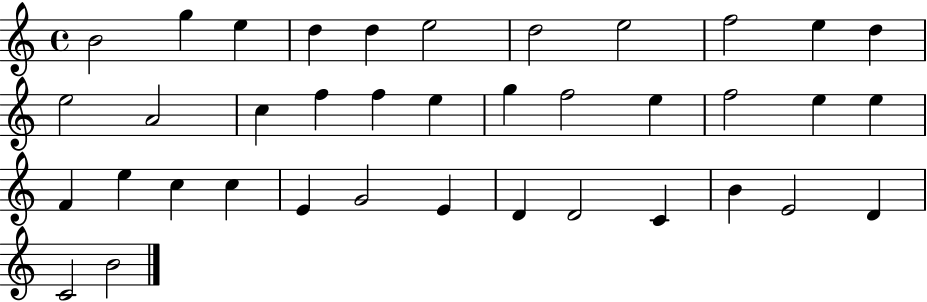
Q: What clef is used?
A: treble